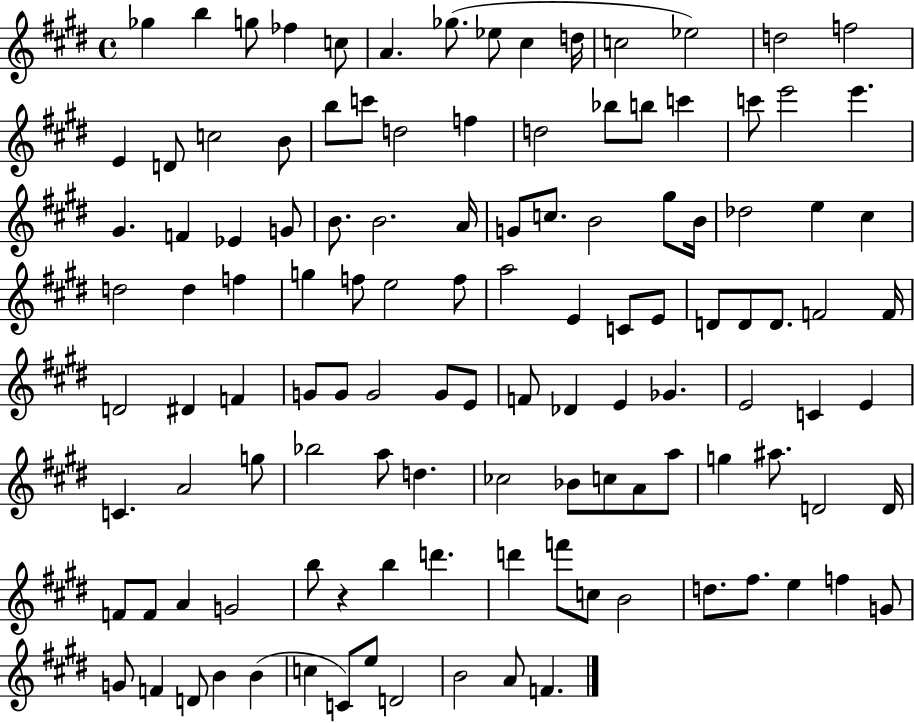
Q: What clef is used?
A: treble